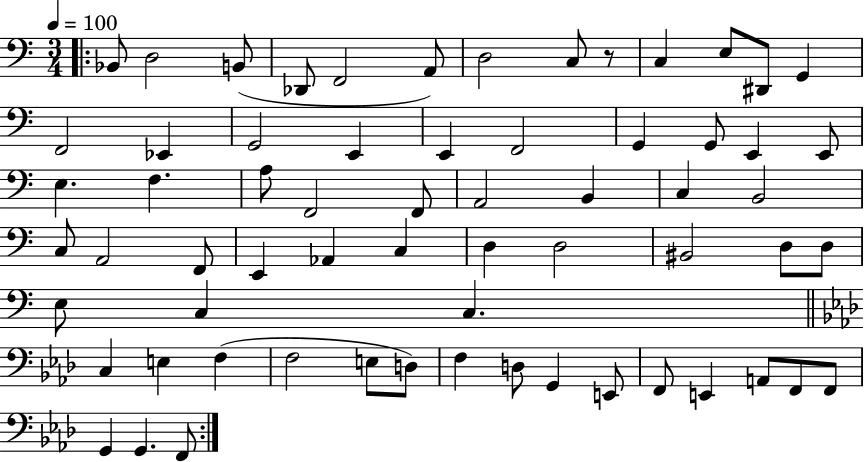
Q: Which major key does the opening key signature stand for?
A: C major